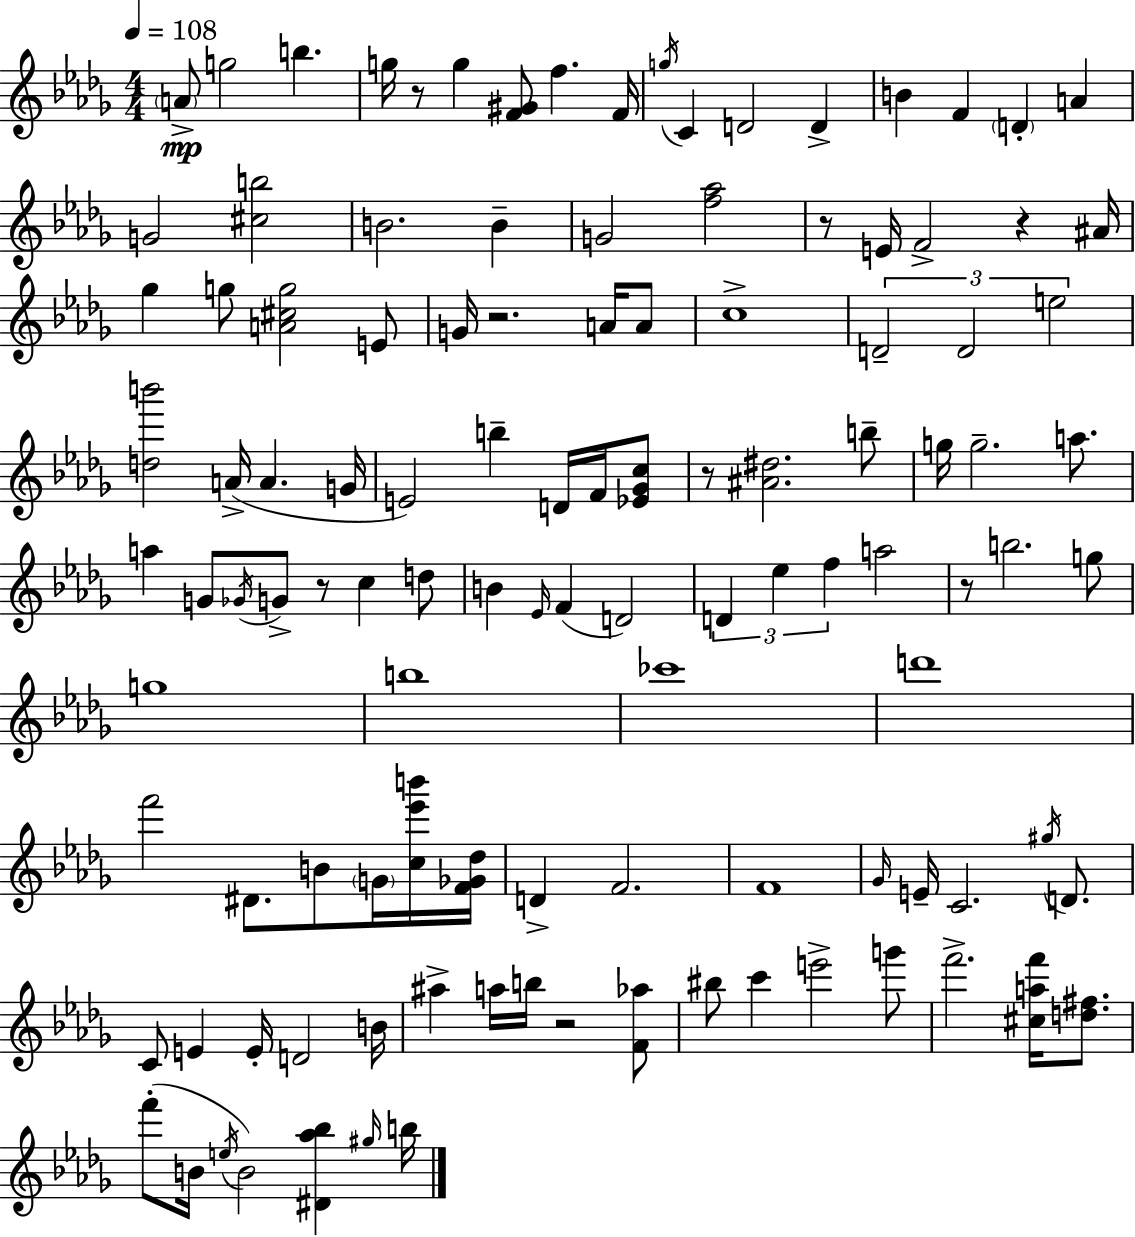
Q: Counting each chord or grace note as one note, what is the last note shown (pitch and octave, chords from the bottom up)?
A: B5